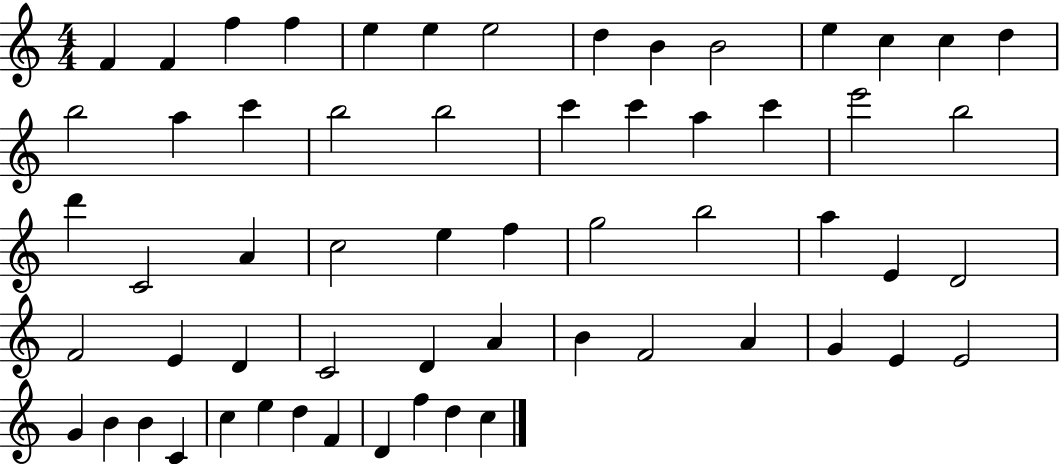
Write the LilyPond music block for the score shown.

{
  \clef treble
  \numericTimeSignature
  \time 4/4
  \key c \major
  f'4 f'4 f''4 f''4 | e''4 e''4 e''2 | d''4 b'4 b'2 | e''4 c''4 c''4 d''4 | \break b''2 a''4 c'''4 | b''2 b''2 | c'''4 c'''4 a''4 c'''4 | e'''2 b''2 | \break d'''4 c'2 a'4 | c''2 e''4 f''4 | g''2 b''2 | a''4 e'4 d'2 | \break f'2 e'4 d'4 | c'2 d'4 a'4 | b'4 f'2 a'4 | g'4 e'4 e'2 | \break g'4 b'4 b'4 c'4 | c''4 e''4 d''4 f'4 | d'4 f''4 d''4 c''4 | \bar "|."
}